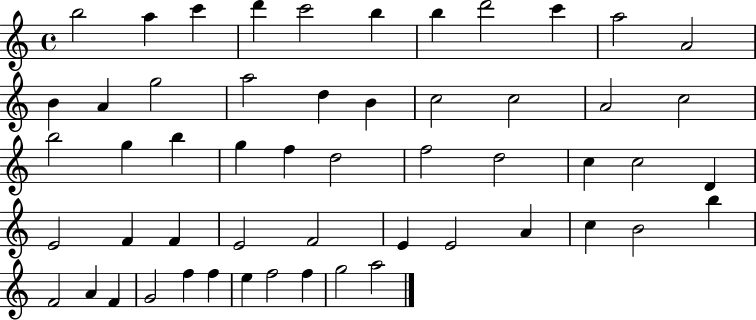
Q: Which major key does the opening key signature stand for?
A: C major